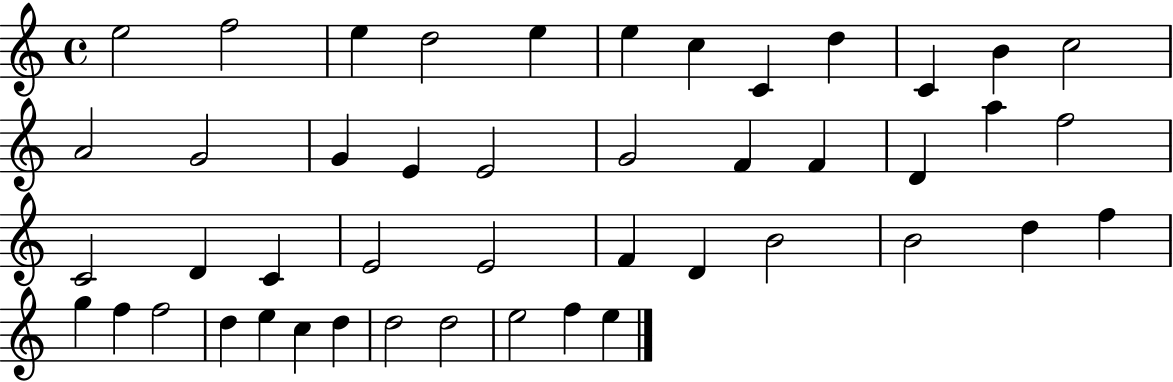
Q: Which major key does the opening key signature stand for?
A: C major